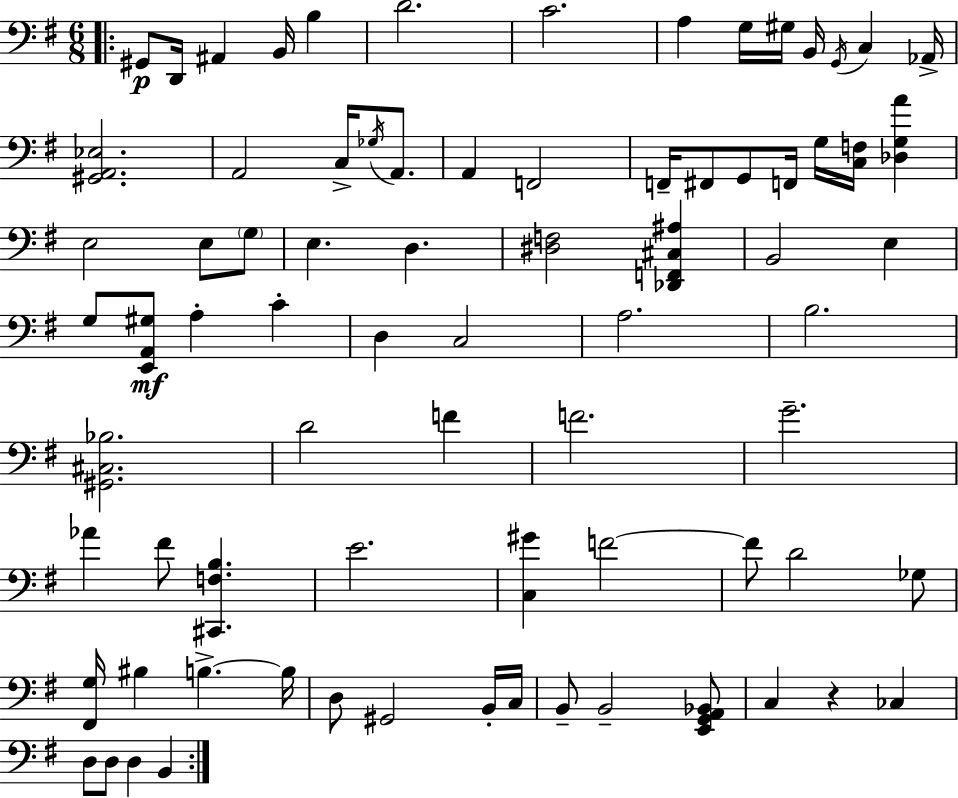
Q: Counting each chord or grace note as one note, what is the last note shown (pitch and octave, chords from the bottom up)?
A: B2